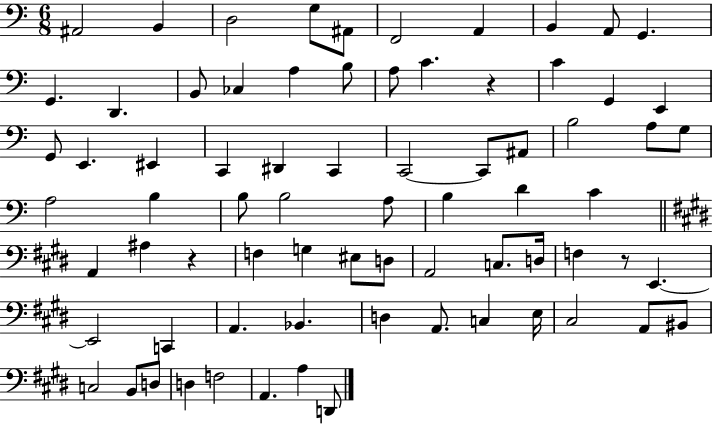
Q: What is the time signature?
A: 6/8